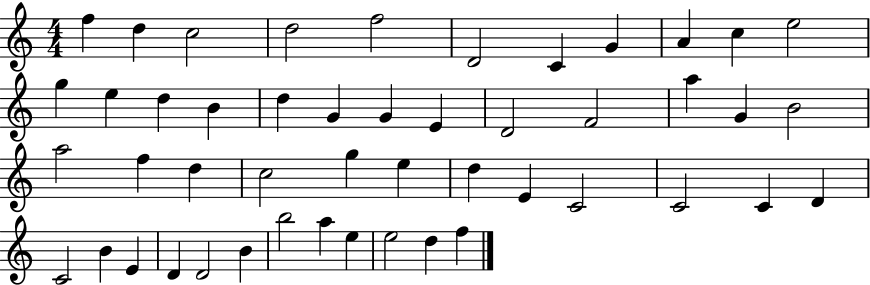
X:1
T:
M:4/4
L:1/8
K:C
f2 d2 c4 | d4 f4 | D4 C2 G2 | A2 c2 e4 |
g2 e2 d2 B2 | d2 G2 G2 E2 | D4 F4 | a2 G2 B4 |
a4 f2 d2 | c4 g2 e2 | d2 E2 C4 | C4 C2 D2 |
C4 B2 E2 | D2 D4 B2 | b4 a2 e2 | e4 d2 f2 |]